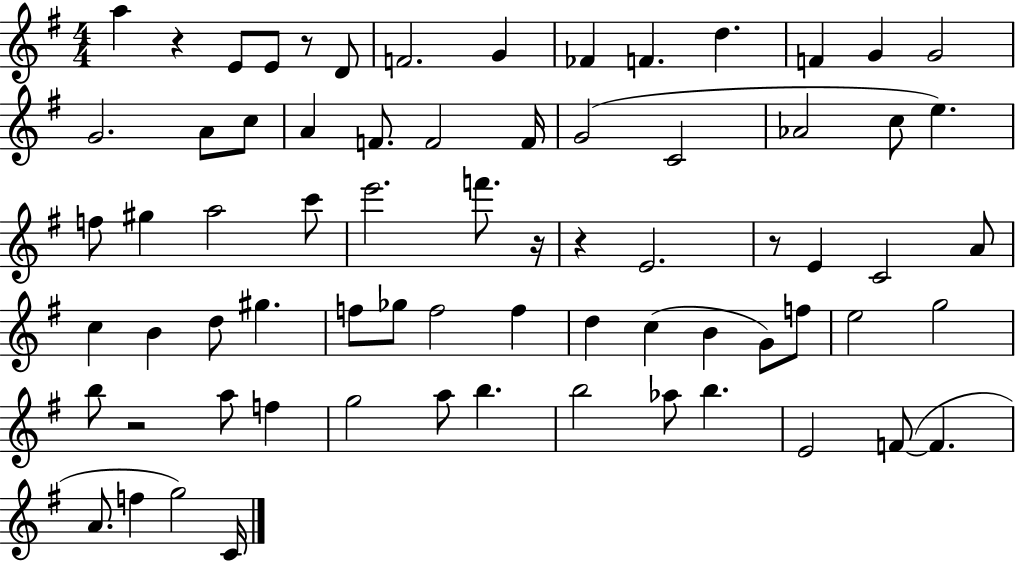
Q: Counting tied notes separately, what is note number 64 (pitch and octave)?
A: G5